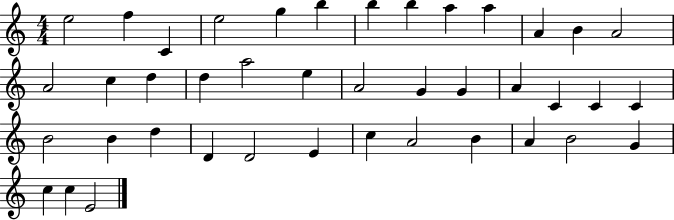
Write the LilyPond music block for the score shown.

{
  \clef treble
  \numericTimeSignature
  \time 4/4
  \key c \major
  e''2 f''4 c'4 | e''2 g''4 b''4 | b''4 b''4 a''4 a''4 | a'4 b'4 a'2 | \break a'2 c''4 d''4 | d''4 a''2 e''4 | a'2 g'4 g'4 | a'4 c'4 c'4 c'4 | \break b'2 b'4 d''4 | d'4 d'2 e'4 | c''4 a'2 b'4 | a'4 b'2 g'4 | \break c''4 c''4 e'2 | \bar "|."
}